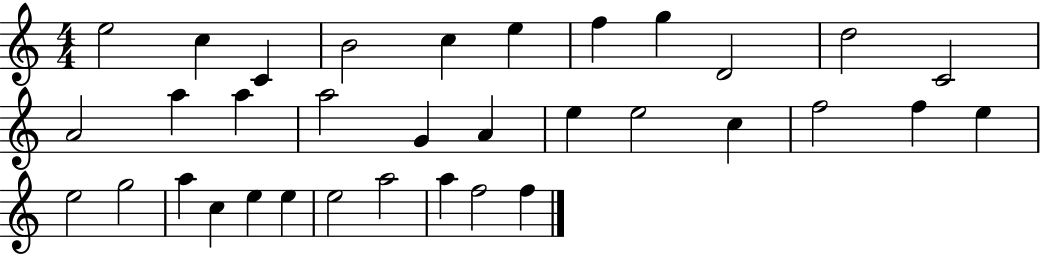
{
  \clef treble
  \numericTimeSignature
  \time 4/4
  \key c \major
  e''2 c''4 c'4 | b'2 c''4 e''4 | f''4 g''4 d'2 | d''2 c'2 | \break a'2 a''4 a''4 | a''2 g'4 a'4 | e''4 e''2 c''4 | f''2 f''4 e''4 | \break e''2 g''2 | a''4 c''4 e''4 e''4 | e''2 a''2 | a''4 f''2 f''4 | \break \bar "|."
}